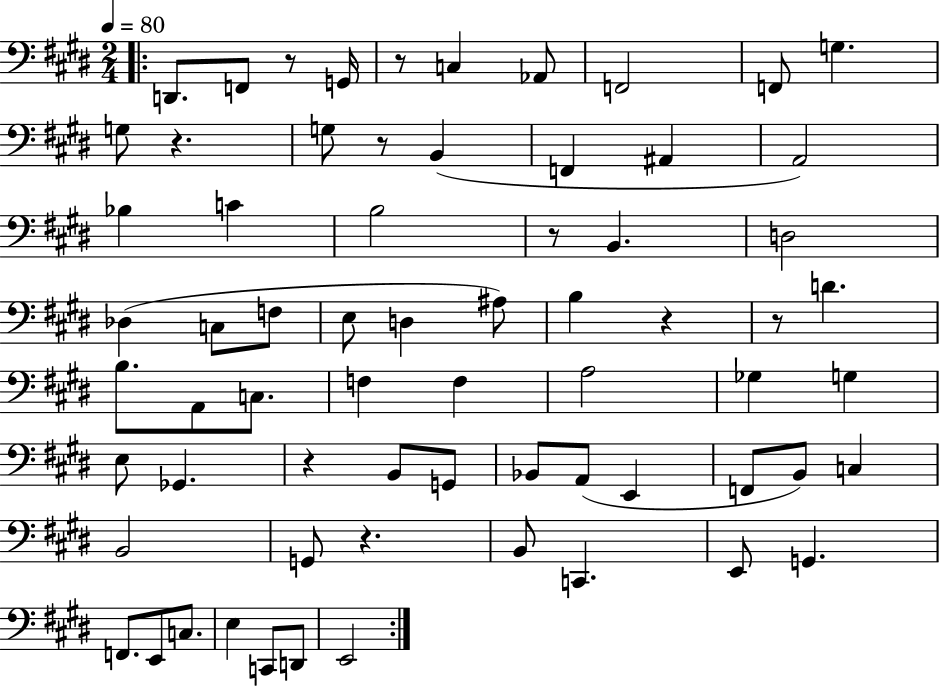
D2/e. F2/e R/e G2/s R/e C3/q Ab2/e F2/h F2/e G3/q. G3/e R/q. G3/e R/e B2/q F2/q A#2/q A2/h Bb3/q C4/q B3/h R/e B2/q. D3/h Db3/q C3/e F3/e E3/e D3/q A#3/e B3/q R/q R/e D4/q. B3/e. A2/e C3/e. F3/q F3/q A3/h Gb3/q G3/q E3/e Gb2/q. R/q B2/e G2/e Bb2/e A2/e E2/q F2/e B2/e C3/q B2/h G2/e R/q. B2/e C2/q. E2/e G2/q. F2/e. E2/e C3/e. E3/q C2/e D2/e E2/h